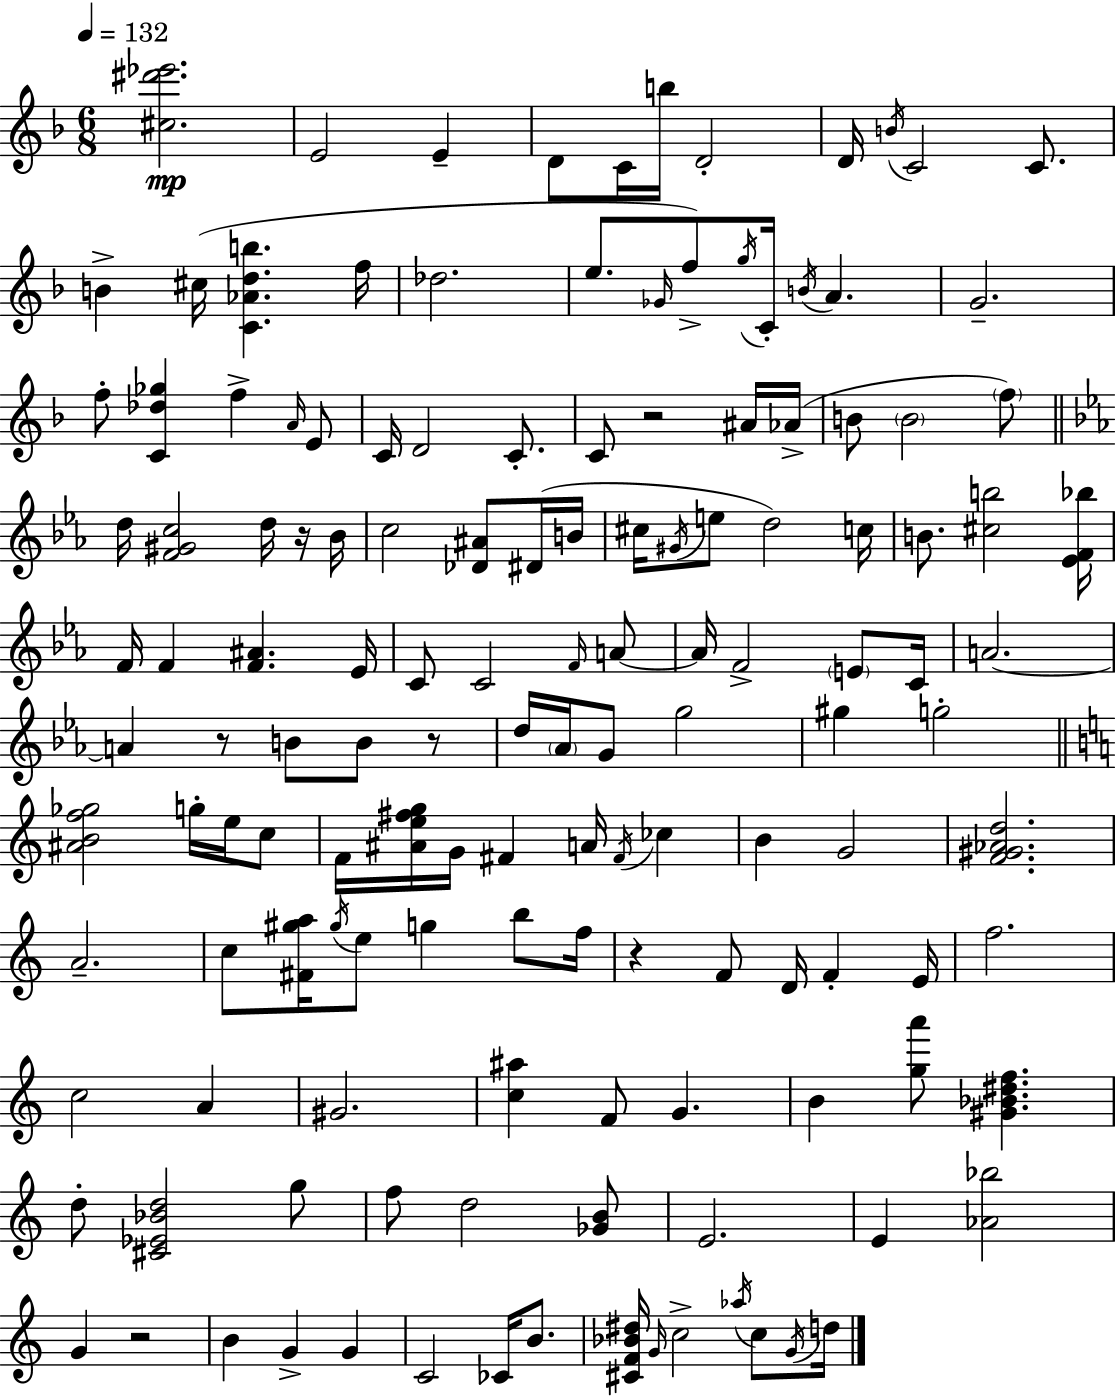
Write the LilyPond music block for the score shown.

{
  \clef treble
  \numericTimeSignature
  \time 6/8
  \key d \minor
  \tempo 4 = 132
  <cis'' dis''' ees'''>2.\mp | e'2 e'4-- | d'8 c'16 b''16 d'2-. | d'16 \acciaccatura { b'16 } c'2 c'8. | \break b'4-> cis''16( <c' aes' d'' b''>4. f''16 | des''2. | e''8. \grace { ges'16 }) f''8-> \acciaccatura { g''16 } c'16-. \acciaccatura { b'16 } a'4. | g'2.-- | \break f''8-. <c' des'' ges''>4 f''4-> \grace { a'16 } e'8 | c'16 d'2 c'8.-. | c'8 r2 ais'16 aes'16->( | b'8 \parenthesize b'2 \parenthesize f''8) | \break \bar "||" \break \key c \minor d''16 <f' gis' c''>2 d''16 r16 bes'16 | c''2 <des' ais'>8 dis'16( b'16 | cis''16 \acciaccatura { gis'16 } e''8 d''2) c''16 | b'8. <cis'' b''>2 <ees' f' bes''>16 | \break f'16 f'4 <f' ais'>4. ees'16 | c'8 c'2 \grace { f'16 } a'8~ | a'16 f'2-> \parenthesize e'8 c'16 | a'2.~ | \break a'4 r8 b'8 b'8 r8 | d''16 \parenthesize aes'16 g'8 g''2 | gis''4 g''2-. | \bar "||" \break \key a \minor <ais' b' f'' ges''>2 g''16-. e''16 c''8 | f'16 <ais' e'' fis'' g''>16 g'16 fis'4 a'16 \acciaccatura { fis'16 } ces''4 | b'4 g'2 | <f' gis' aes' d''>2. | \break a'2.-- | c''8 <fis' gis'' a''>16 \acciaccatura { gis''16 } e''8 g''4 b''8 f''16 | r4 f'8 d'16 f'4-. e'16 | f''2. | \break c''2 a'4 | gis'2. | <c'' ais''>4 f'8 g'4. | b'4 <g'' a'''>8 <gis' bes' dis'' f''>4. | \break d''8-. <cis' ees' bes' d''>2 g''8 | f''8 d''2 <ges' b'>8 | e'2. | e'4 <aes' bes''>2 | \break g'4 r2 | b'4 g'4-> g'4 | c'2 ces'16 b'8. | <cis' f' bes' dis''>16 \grace { g'16 } c''2-> \acciaccatura { aes''16 } c''8 \acciaccatura { g'16 } d''16 | \break \bar "|."
}